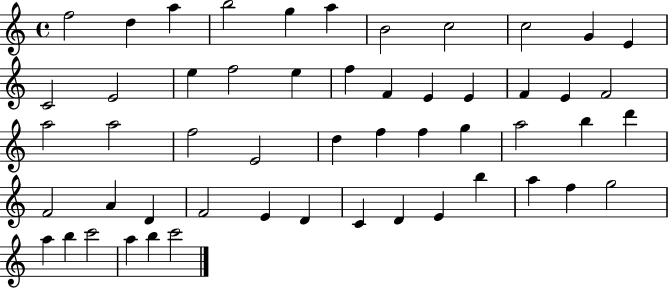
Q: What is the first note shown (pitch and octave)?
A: F5